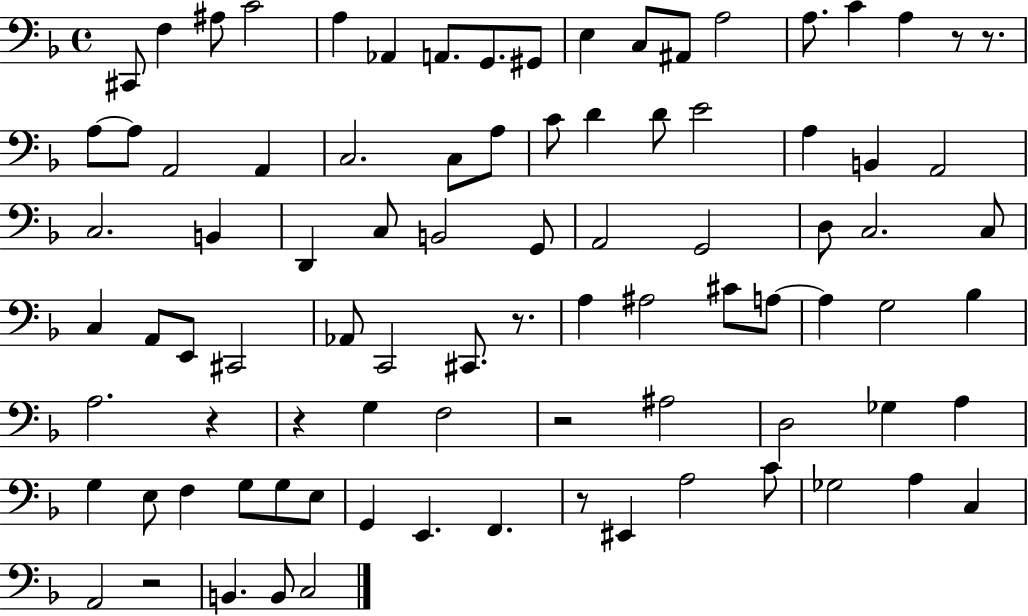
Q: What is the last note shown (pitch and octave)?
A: C3